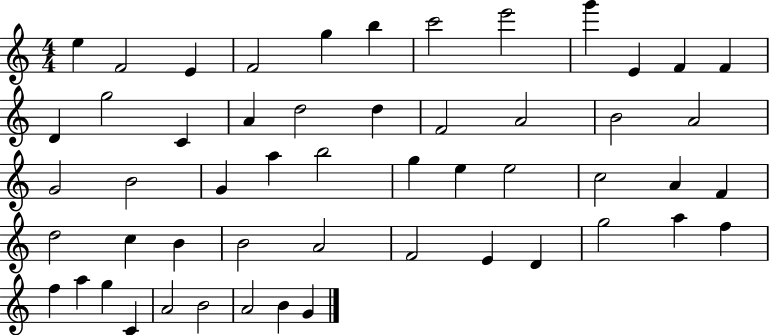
X:1
T:
M:4/4
L:1/8
K:C
e2 F4 E2 | F4 g2 b2 | c'4 e'4 | g'2 E2 F2 F2 |
D2 g4 C2 | A2 d4 d2 | F4 A4 | B4 A4 |
G4 B4 | G2 a2 b4 | g2 e2 e4 | c4 A2 F2 |
d4 c2 B2 | B4 A4 | F4 E2 D2 | g4 a2 f2 |
f2 a2 g2 C2 | A4 B4 | A4 B2 G2 |]